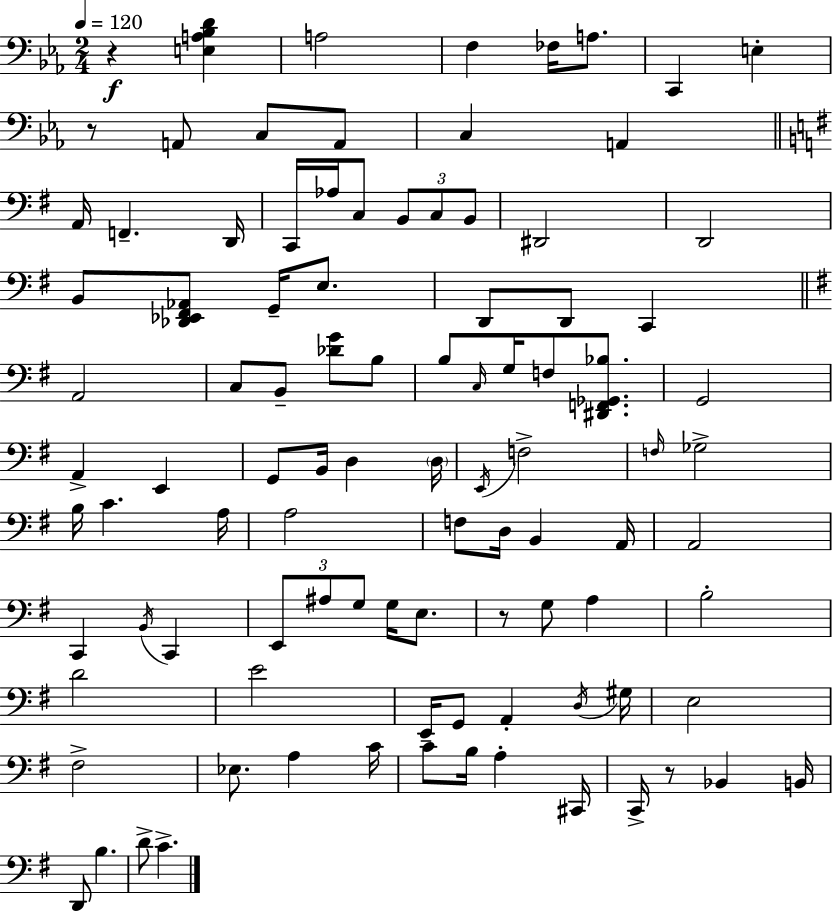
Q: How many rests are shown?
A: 4